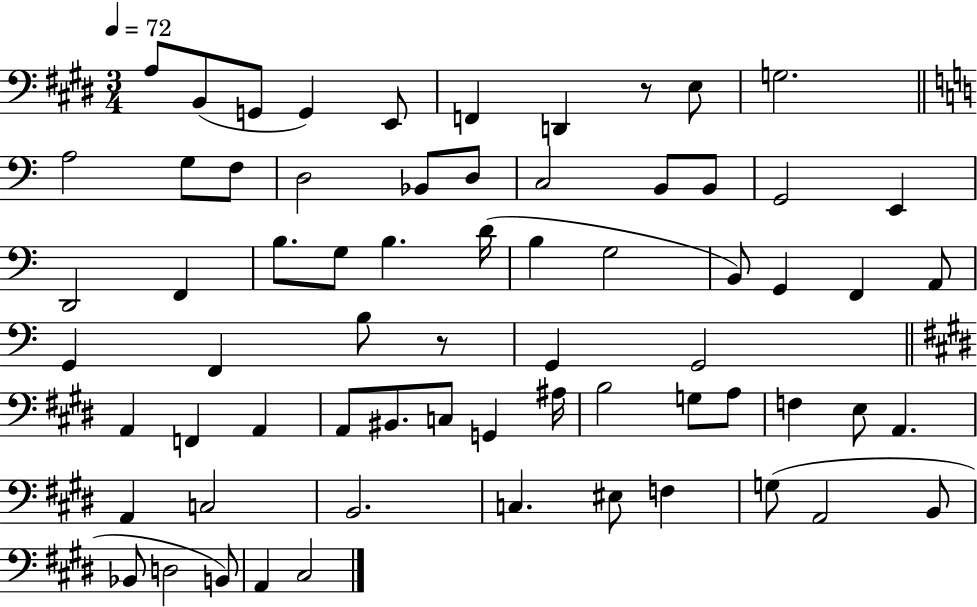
{
  \clef bass
  \numericTimeSignature
  \time 3/4
  \key e \major
  \tempo 4 = 72
  a8 b,8( g,8 g,4) e,8 | f,4 d,4 r8 e8 | g2. | \bar "||" \break \key c \major a2 g8 f8 | d2 bes,8 d8 | c2 b,8 b,8 | g,2 e,4 | \break d,2 f,4 | b8. g8 b4. d'16( | b4 g2 | b,8) g,4 f,4 a,8 | \break g,4 f,4 b8 r8 | g,4 g,2 | \bar "||" \break \key e \major a,4 f,4 a,4 | a,8 bis,8. c8 g,4 ais16 | b2 g8 a8 | f4 e8 a,4. | \break a,4 c2 | b,2. | c4. eis8 f4 | g8( a,2 b,8 | \break bes,8 d2 b,8) | a,4 cis2 | \bar "|."
}